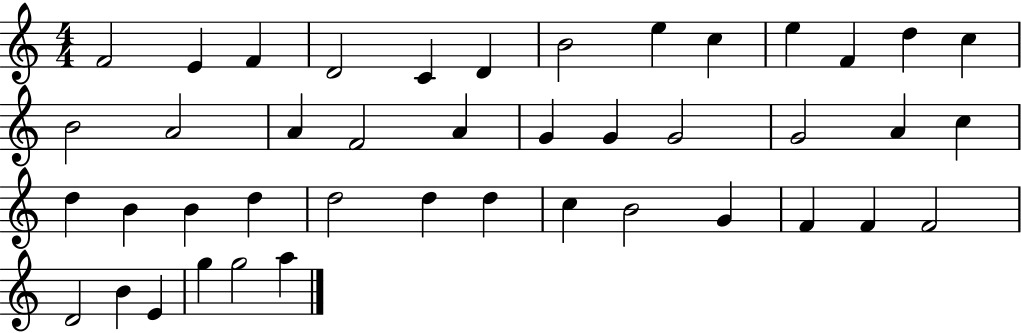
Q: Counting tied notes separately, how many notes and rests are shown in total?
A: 43